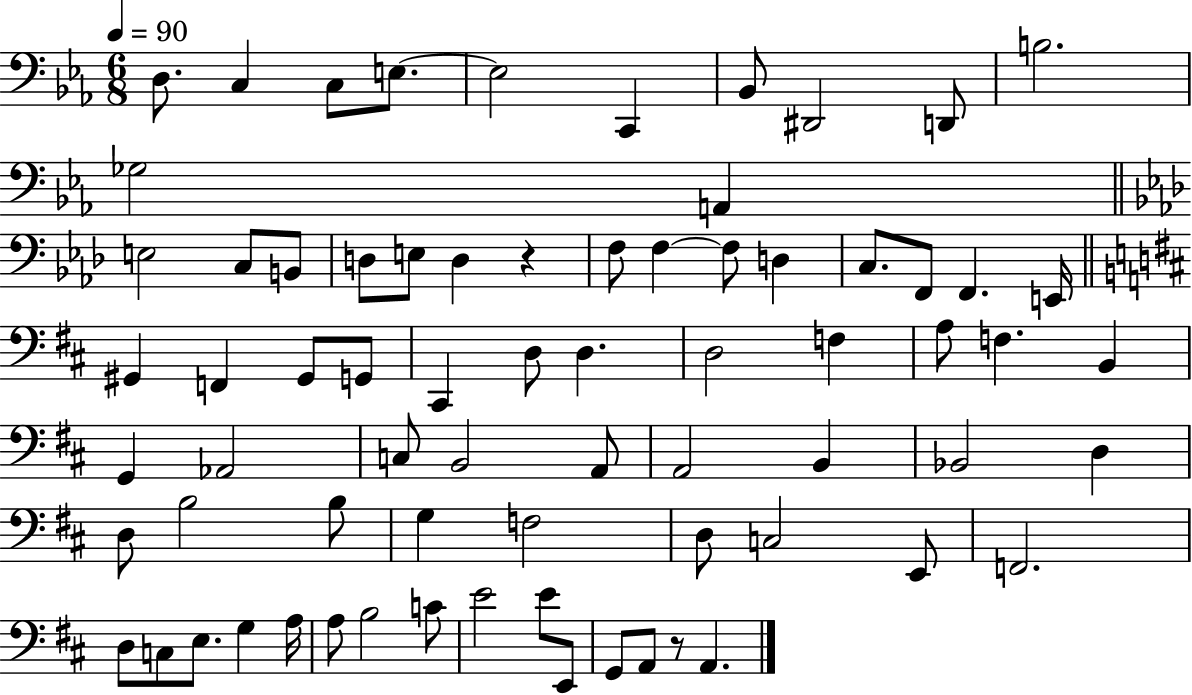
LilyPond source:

{
  \clef bass
  \numericTimeSignature
  \time 6/8
  \key ees \major
  \tempo 4 = 90
  d8. c4 c8 e8.~ | e2 c,4 | bes,8 dis,2 d,8 | b2. | \break ges2 a,4 | \bar "||" \break \key aes \major e2 c8 b,8 | d8 e8 d4 r4 | f8 f4~ f8 d4 | c8. f,8 f,4. e,16 | \break \bar "||" \break \key d \major gis,4 f,4 gis,8 g,8 | cis,4 d8 d4. | d2 f4 | a8 f4. b,4 | \break g,4 aes,2 | c8 b,2 a,8 | a,2 b,4 | bes,2 d4 | \break d8 b2 b8 | g4 f2 | d8 c2 e,8 | f,2. | \break d8 c8 e8. g4 a16 | a8 b2 c'8 | e'2 e'8 e,8 | g,8 a,8 r8 a,4. | \break \bar "|."
}